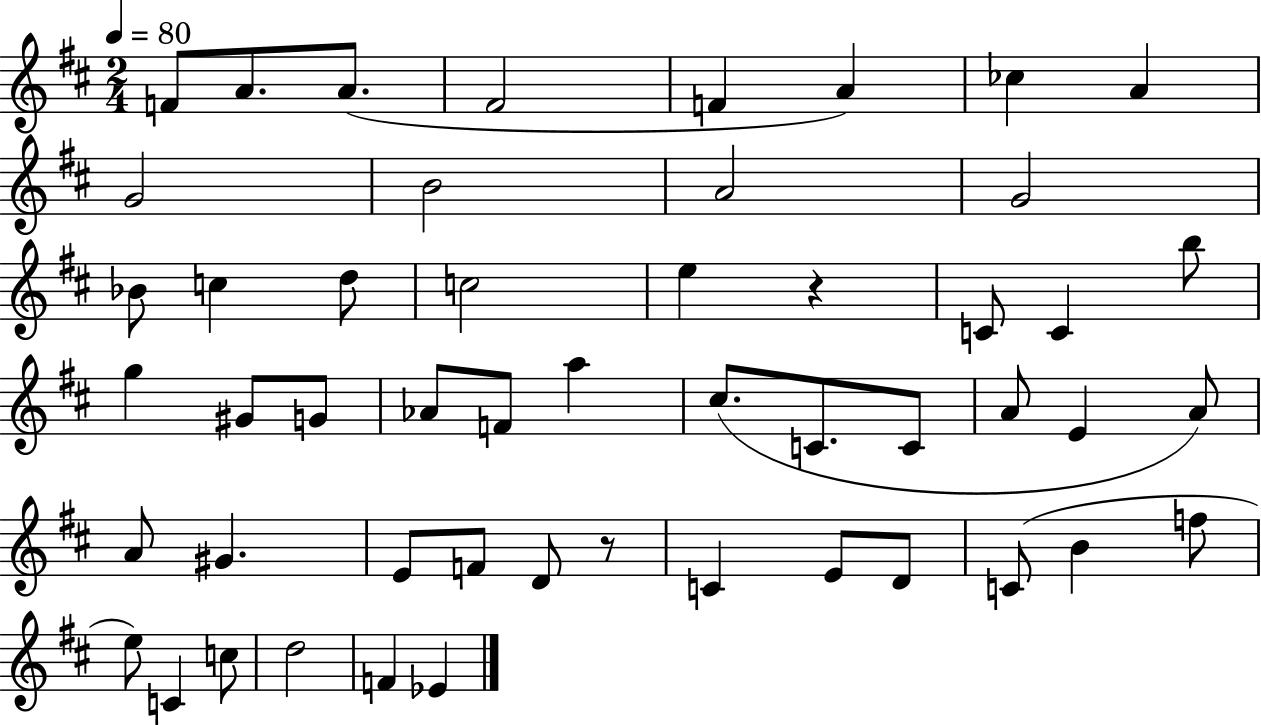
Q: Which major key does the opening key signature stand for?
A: D major